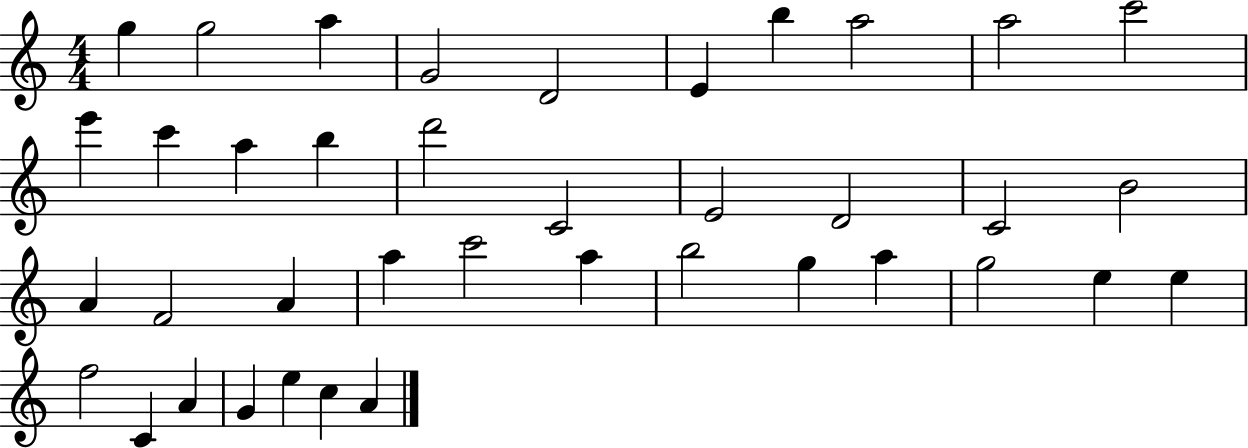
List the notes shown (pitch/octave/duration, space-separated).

G5/q G5/h A5/q G4/h D4/h E4/q B5/q A5/h A5/h C6/h E6/q C6/q A5/q B5/q D6/h C4/h E4/h D4/h C4/h B4/h A4/q F4/h A4/q A5/q C6/h A5/q B5/h G5/q A5/q G5/h E5/q E5/q F5/h C4/q A4/q G4/q E5/q C5/q A4/q